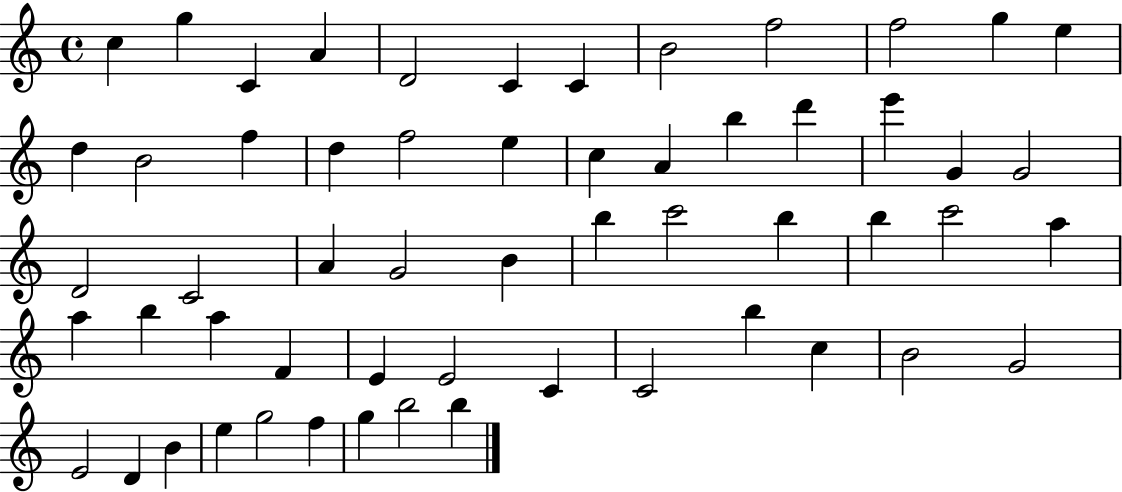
X:1
T:
M:C
L:1/8
K:C
c2 g2 C2 A2 | D4 C2 C2 | B4 f4 | f4 g2 e2 |
d2 B4 f2 | d2 f4 e2 | c2 A2 b2 d'2 | e'2 G2 G4 |
D4 C4 | A2 G4 B2 | b2 c'4 b2 | b2 c'4 a2 |
a2 b2 a2 F2 | E2 E4 C2 | C4 b2 c2 | B4 G4 |
E4 D2 B2 | e2 g4 f2 | g2 b4 b2 |]